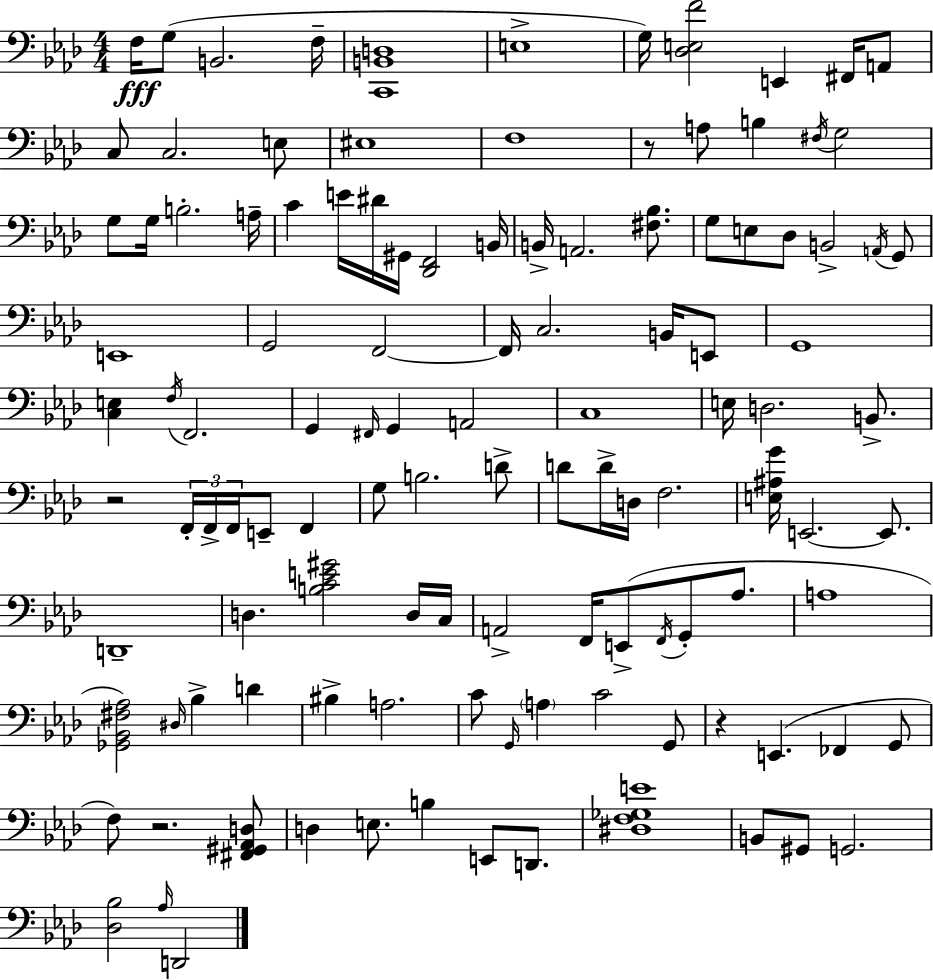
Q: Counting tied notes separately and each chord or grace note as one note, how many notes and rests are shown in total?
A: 117